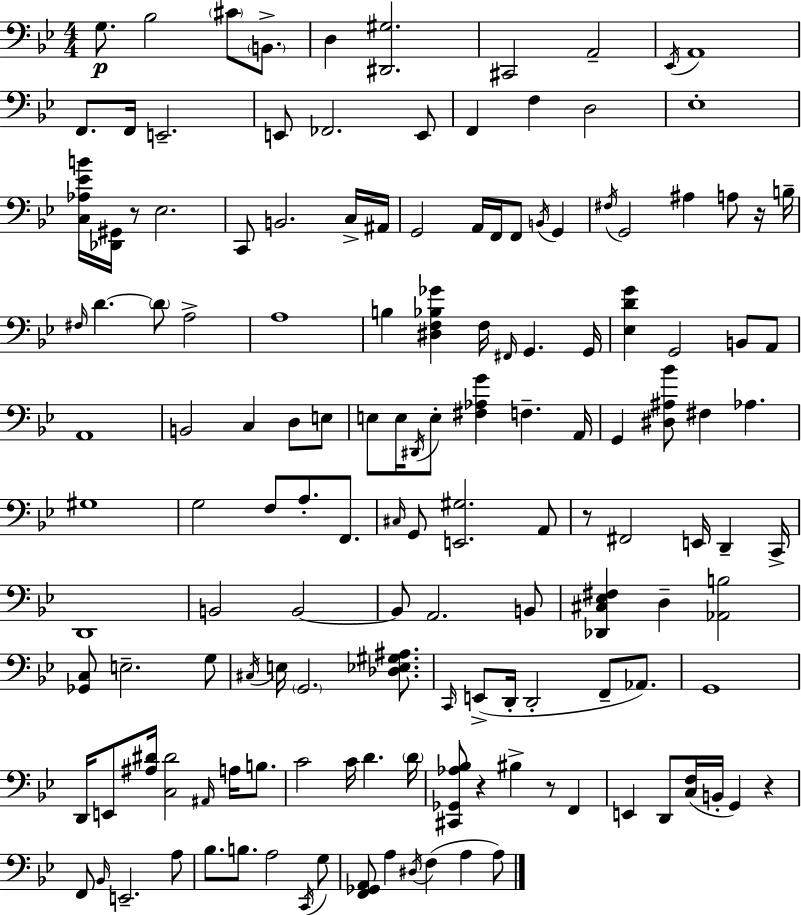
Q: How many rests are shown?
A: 6